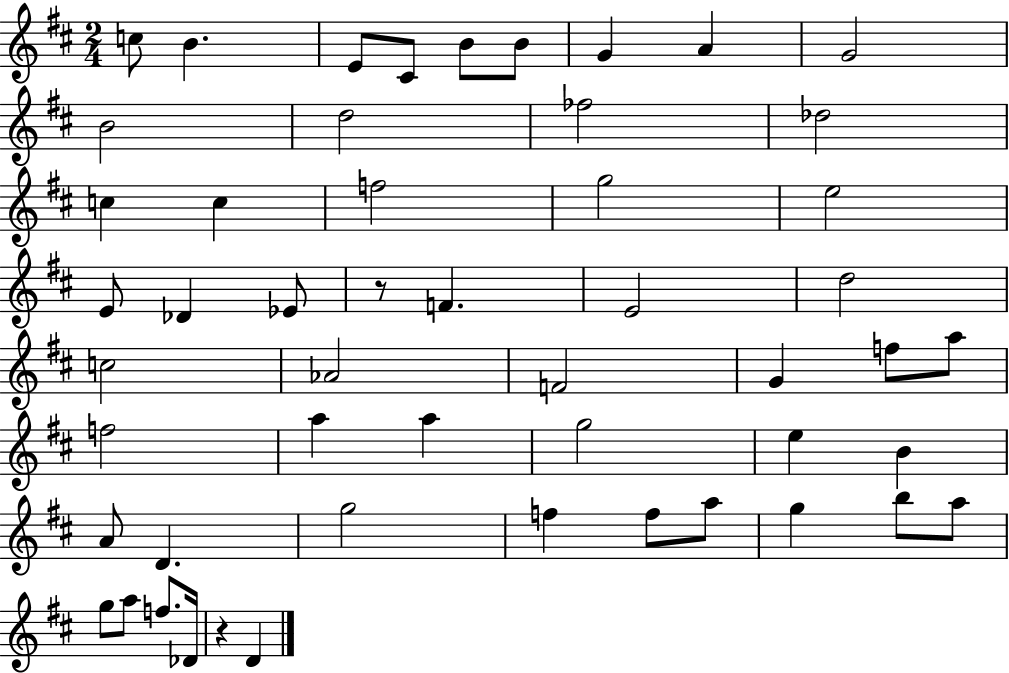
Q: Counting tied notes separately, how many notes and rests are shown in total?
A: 52